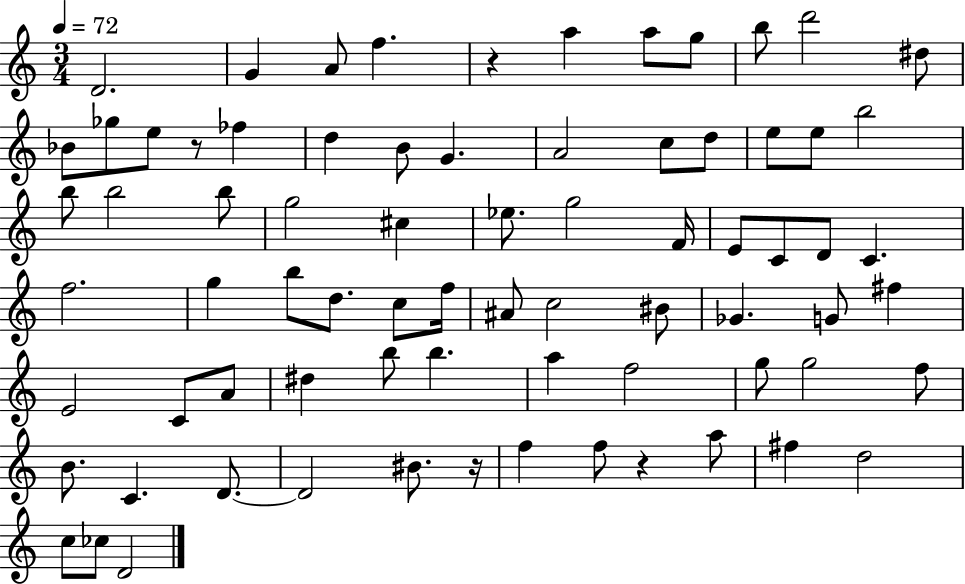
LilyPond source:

{
  \clef treble
  \numericTimeSignature
  \time 3/4
  \key c \major
  \tempo 4 = 72
  d'2. | g'4 a'8 f''4. | r4 a''4 a''8 g''8 | b''8 d'''2 dis''8 | \break bes'8 ges''8 e''8 r8 fes''4 | d''4 b'8 g'4. | a'2 c''8 d''8 | e''8 e''8 b''2 | \break b''8 b''2 b''8 | g''2 cis''4 | ees''8. g''2 f'16 | e'8 c'8 d'8 c'4. | \break f''2. | g''4 b''8 d''8. c''8 f''16 | ais'8 c''2 bis'8 | ges'4. g'8 fis''4 | \break e'2 c'8 a'8 | dis''4 b''8 b''4. | a''4 f''2 | g''8 g''2 f''8 | \break b'8. c'4. d'8.~ | d'2 bis'8. r16 | f''4 f''8 r4 a''8 | fis''4 d''2 | \break c''8 ces''8 d'2 | \bar "|."
}